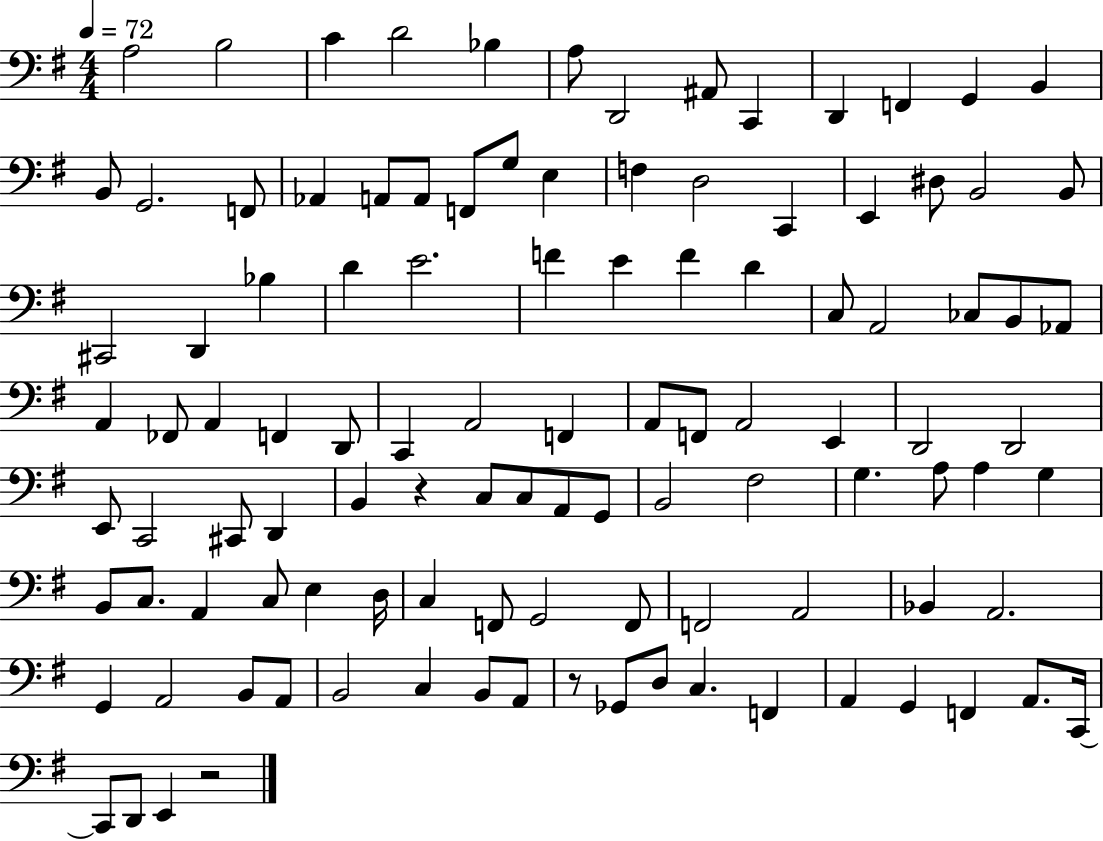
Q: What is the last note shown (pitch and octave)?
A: E2